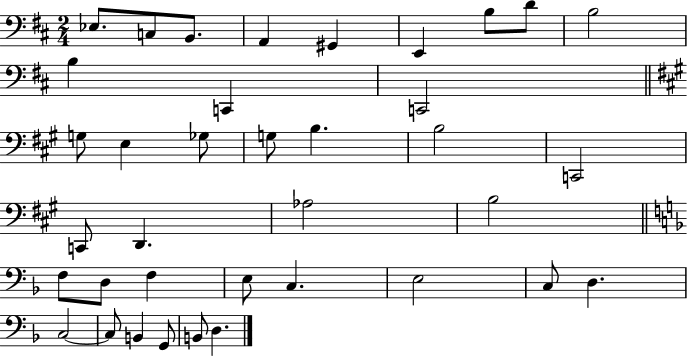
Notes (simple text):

Eb3/e. C3/e B2/e. A2/q G#2/q E2/q B3/e D4/e B3/h B3/q C2/q C2/h G3/e E3/q Gb3/e G3/e B3/q. B3/h C2/h C2/e D2/q. Ab3/h B3/h F3/e D3/e F3/q E3/e C3/q. E3/h C3/e D3/q. C3/h C3/e B2/q G2/e B2/e D3/q.